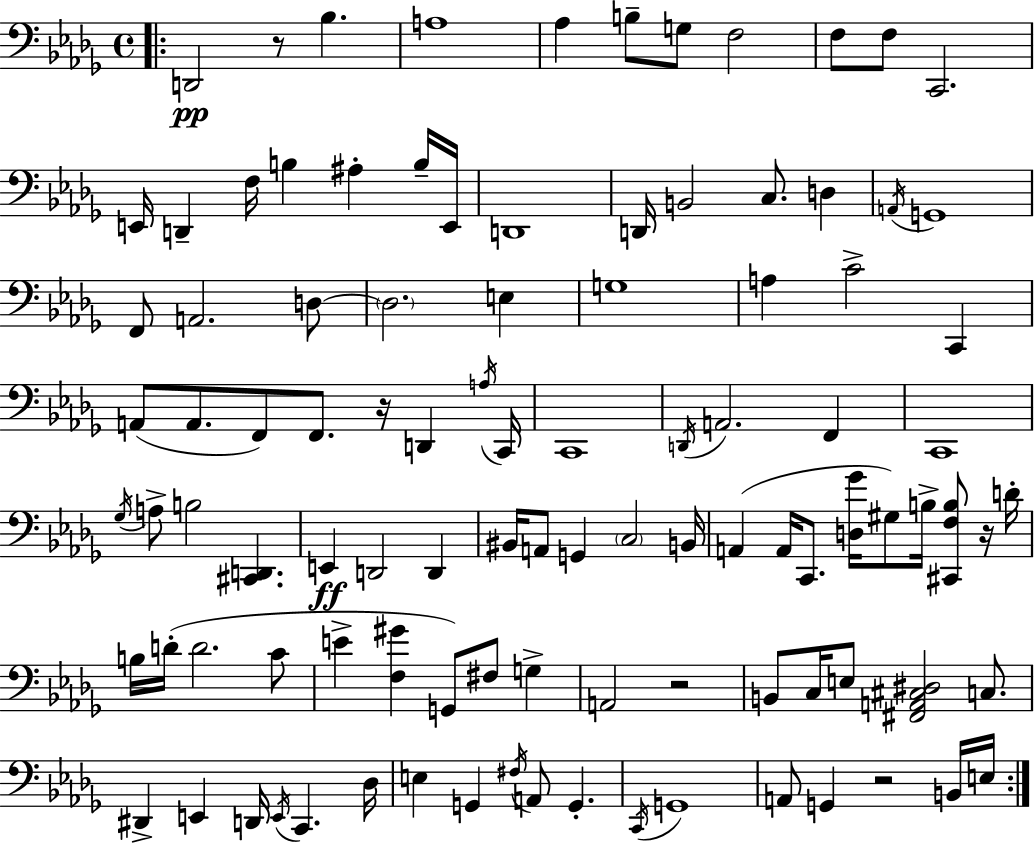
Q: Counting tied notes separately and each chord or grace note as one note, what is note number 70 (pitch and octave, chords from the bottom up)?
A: E4